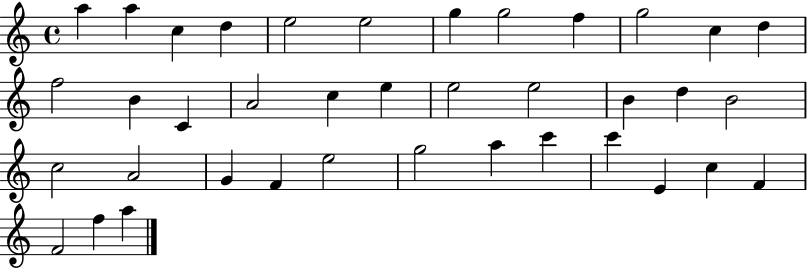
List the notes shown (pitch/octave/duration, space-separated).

A5/q A5/q C5/q D5/q E5/h E5/h G5/q G5/h F5/q G5/h C5/q D5/q F5/h B4/q C4/q A4/h C5/q E5/q E5/h E5/h B4/q D5/q B4/h C5/h A4/h G4/q F4/q E5/h G5/h A5/q C6/q C6/q E4/q C5/q F4/q F4/h F5/q A5/q